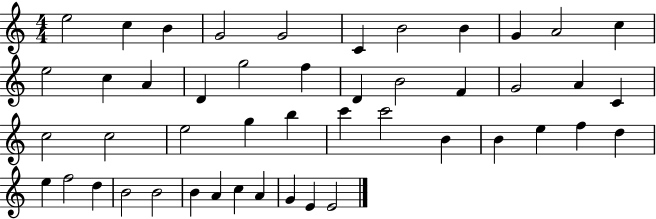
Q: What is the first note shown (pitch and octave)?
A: E5